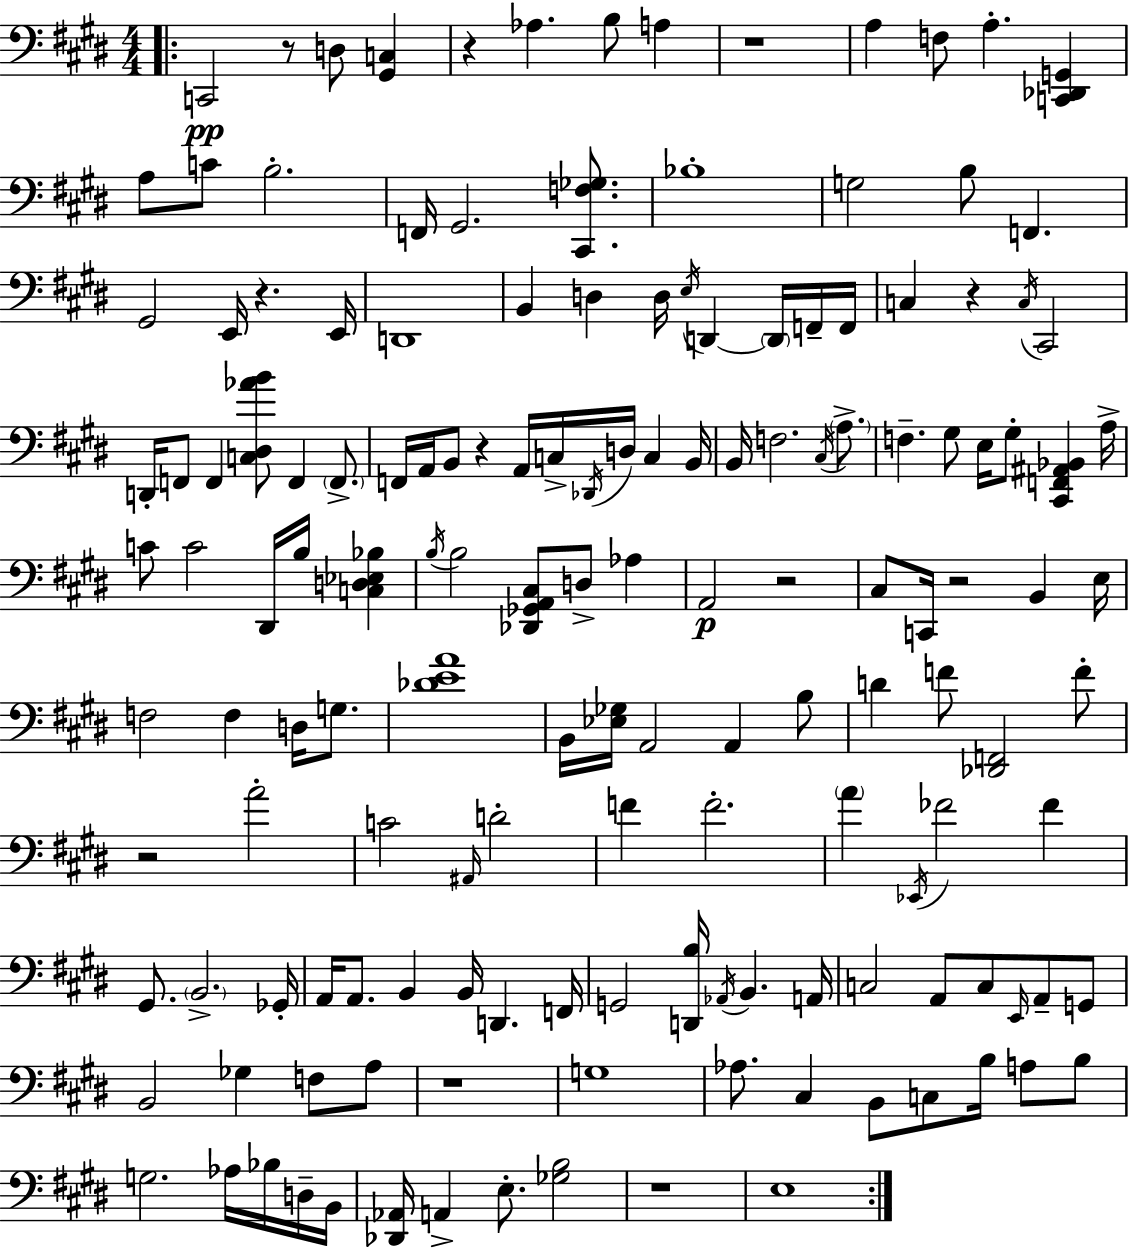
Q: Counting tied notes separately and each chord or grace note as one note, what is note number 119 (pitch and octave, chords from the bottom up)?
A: G2